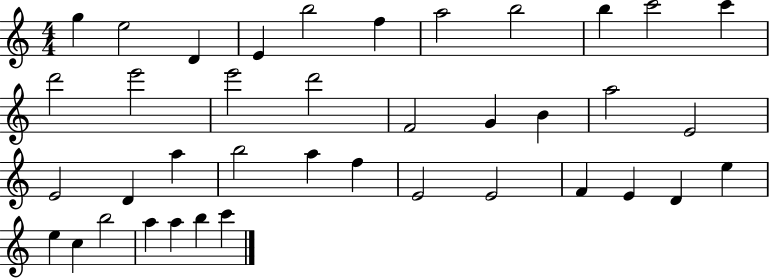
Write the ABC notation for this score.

X:1
T:
M:4/4
L:1/8
K:C
g2 e4 D2 | E2 b4 f2 | a4 b4 | b2 c'4 c'2 |
d'4 e'4 | e'4 d'4 | F4 G2 B2 | a4 E4 |
E4 D2 a2 | b4 a2 f2 | E4 E4 | F2 E2 D2 e2 |
e2 c2 b4 | a2 a2 b2 c'2 |]